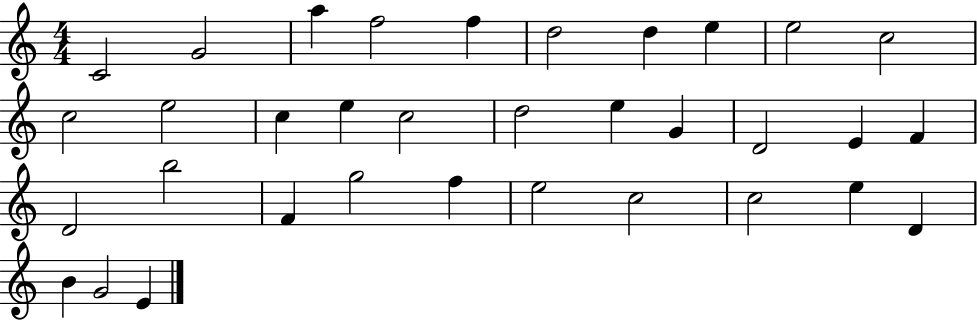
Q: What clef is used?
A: treble